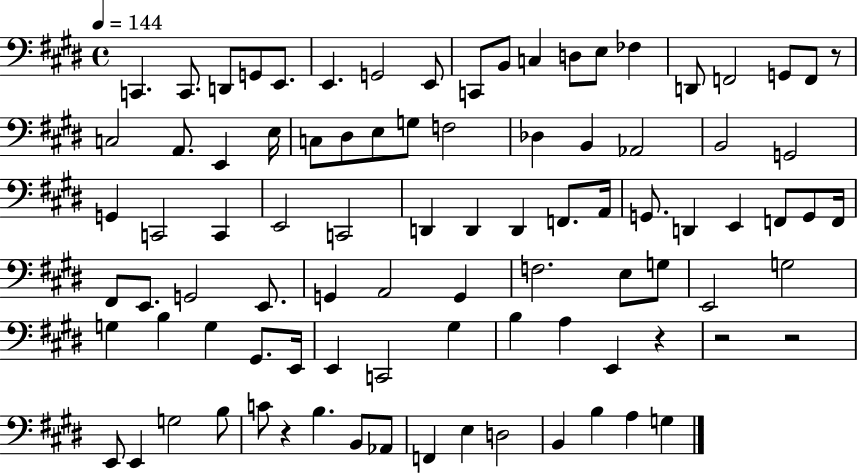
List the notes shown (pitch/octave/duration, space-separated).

C2/q. C2/e. D2/e G2/e E2/e. E2/q. G2/h E2/e C2/e B2/e C3/q D3/e E3/e Fb3/q D2/e F2/h G2/e F2/e R/e C3/h A2/e. E2/q E3/s C3/e D#3/e E3/e G3/e F3/h Db3/q B2/q Ab2/h B2/h G2/h G2/q C2/h C2/q E2/h C2/h D2/q D2/q D2/q F2/e. A2/s G2/e. D2/q E2/q F2/e G2/e F2/s F#2/e E2/e. G2/h E2/e. G2/q A2/h G2/q F3/h. E3/e G3/e E2/h G3/h G3/q B3/q G3/q G#2/e. E2/s E2/q C2/h G#3/q B3/q A3/q E2/q R/q R/h R/h E2/e E2/q G3/h B3/e C4/e R/q B3/q. B2/e Ab2/e F2/q E3/q D3/h B2/q B3/q A3/q G3/q